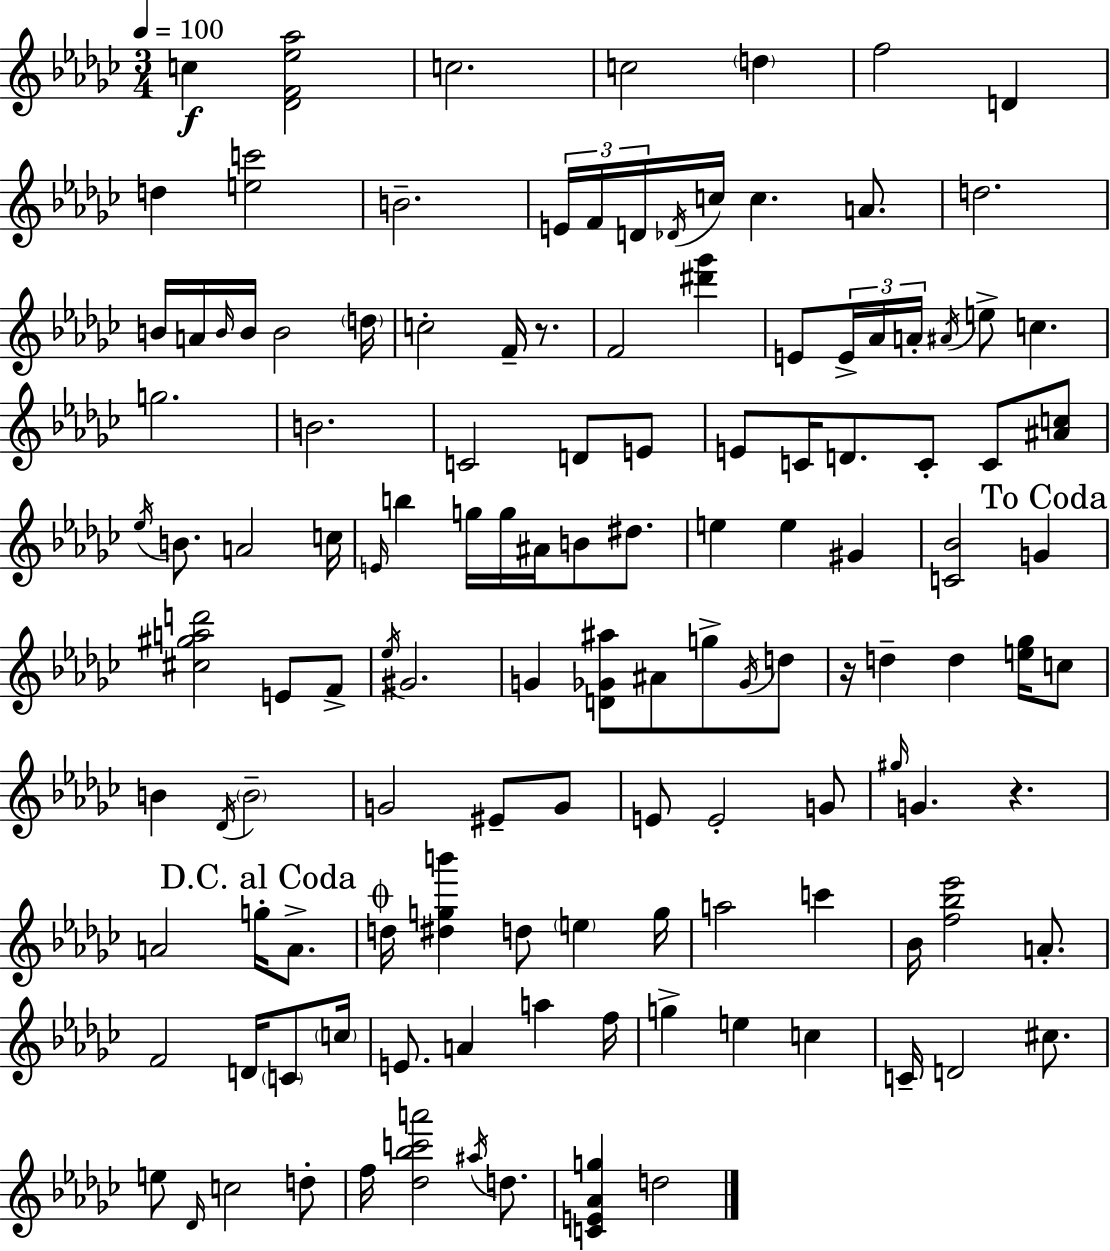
X:1
T:
M:3/4
L:1/8
Q:1/4=100
K:Ebm
!f!=c2 [DFea]4 | =c6 | =c4 =d2 | f4 =D2 |
=d2 [=e=c']4 | !tenuto!=B6 | (3=E/2 F/2 =D/2 {/_D/2} =c/2 =c3 =A3/2 | =d6 |
=B/2 =A/2 {=B/2} =B/2 =B4 =d/2 | .=c4 !tenuto!F/2 z3/2 | F4 [^d'g']2 | =E (3!accent!=E/2 A/2 .=A/2 {/^A/2} !accent!=e =c3 |
=g6 | =B6 | =C4 =D =E | =E =C/2 =D3/2 .=C =C [^A=c] |
{/e/2} =B3/2 =A4 =c/2 | {=E/2} =b2 =g/2 =g/2 ^A/2 =B ^d3/2 | =e2 =e2 ^G2 | [=CB]4 =G2 "^To Coda"|
[^c^g=a=d']4 =E !accent!F | {/e/2} ^G6 | =G2 [=D_G^a] ^A !accent!=g {/_G/2} =d | z/2 !tenuto!=d2 =d2 [=eg]/2 =c |
=B2 {/D/2} !tenuto!=B4 | =G4 !tenuto!^E =G | =E .=E4 =G | {^g/2} =G3 z3 |
=A4 .=g/2 !accent!=A3/2 "^D.C. al Coda"| !coda!=d/2 [^d=g=b']2 =d =e2 =g/2 | =a4 =c'2 | B/2 [fbe']4 .=A3/2 |
F4 =D/2 =C =c/2 | =E3/2 =A2 =a2 f/2 | !accent!=g2 =e2 =c2 | !tenuto!=C/2 =D4 ^c3/2 |
=e {D/2} =c4 .=d | f/2 [db=c'=a']4 {/^a/2} =d3/2 | [=C=EA=g]2 =d4 |]